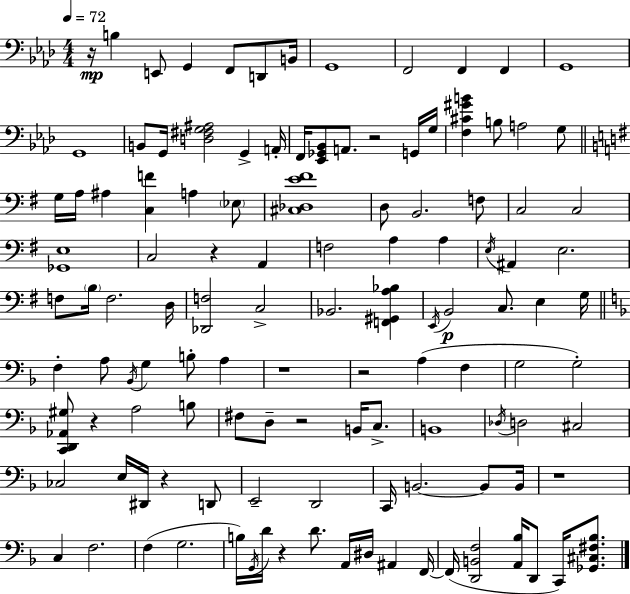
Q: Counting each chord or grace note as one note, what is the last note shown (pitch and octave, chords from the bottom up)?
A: [Gb2,C#3,F#3,Bb3]